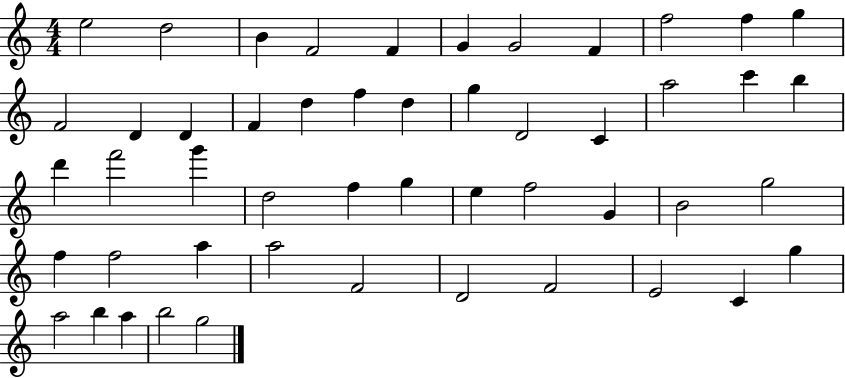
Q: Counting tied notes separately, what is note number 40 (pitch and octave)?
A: F4